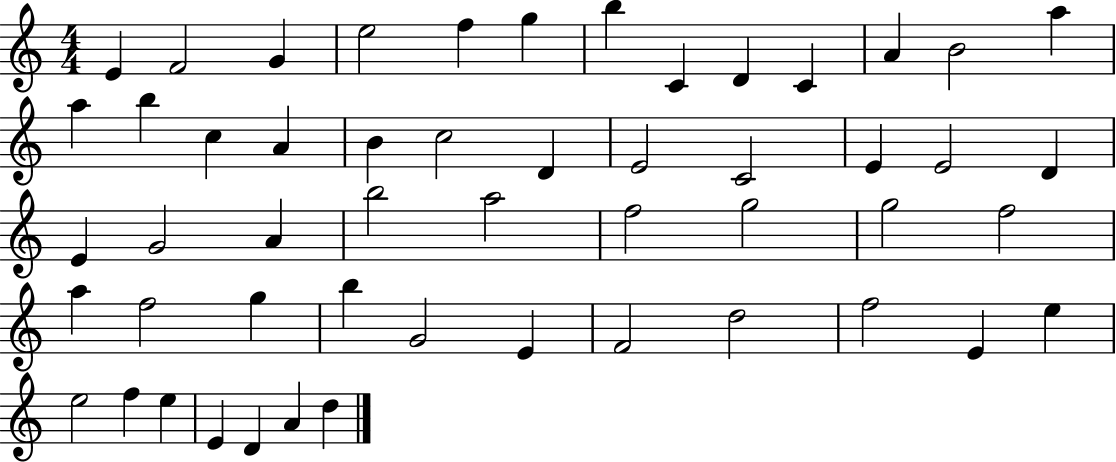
X:1
T:
M:4/4
L:1/8
K:C
E2 F4 G2 | e4 f2 g2 | b2 C2 D2 C2 | A2 B4 a2 |
a2 b2 c2 A2 | B2 c4 D2 | E4 C4 | E2 E4 D2 |
E2 G4 A2 | b4 a4 | f4 g4 | g4 f4 |
a2 f4 g2 | b2 G4 E2 | F4 d4 | f4 E2 e2 |
e4 f2 e2 | E2 D2 A2 d2 |]